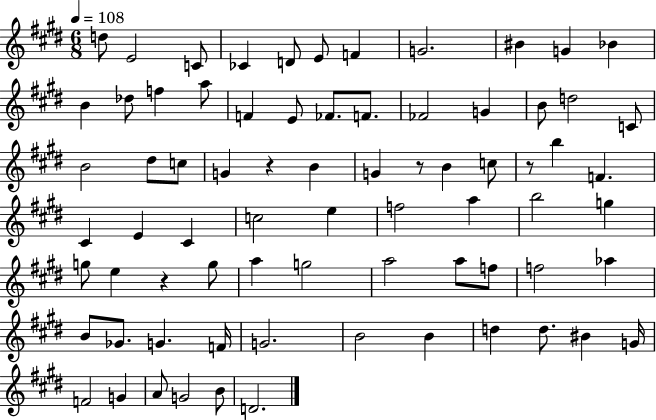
X:1
T:
M:6/8
L:1/8
Q:1/4=108
K:E
=d E4 =C | _C2 =D E =F2 | =G6 | ^B2 =G2 _B2 |
B2 _d =f2 a | =F2 E _F3/2 =F3/2 | _F4 =G2 | B =d4 =C |
B4 d =c | =G2 z2 B2 | =G2 z B2 =c | z b2 =F3 |
C2 E2 C2 | =c4 e2 | =f4 a2 | b4 =g2 |
=g e2 z2 =g | a2 =g4 | a4 a =f | =f4 _a2 |
B _G3/2 =G3 =F/2 | =G6 | B4 B2 | =d2 =d3/2 ^B2 =G/2 |
=F4 =G2 | A =G4 B | =D6 |]